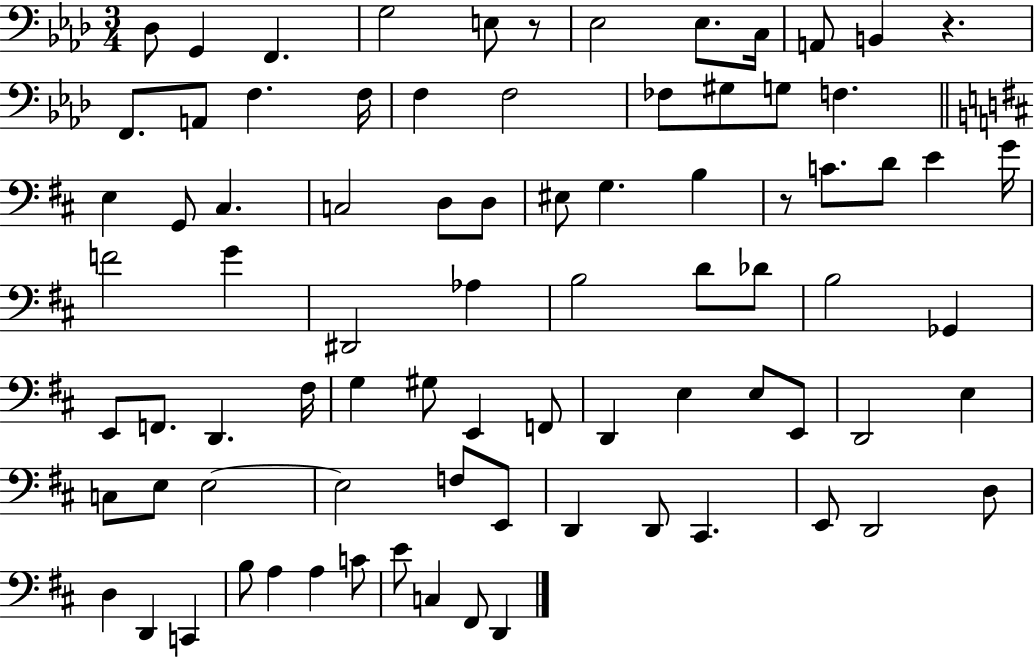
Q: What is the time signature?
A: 3/4